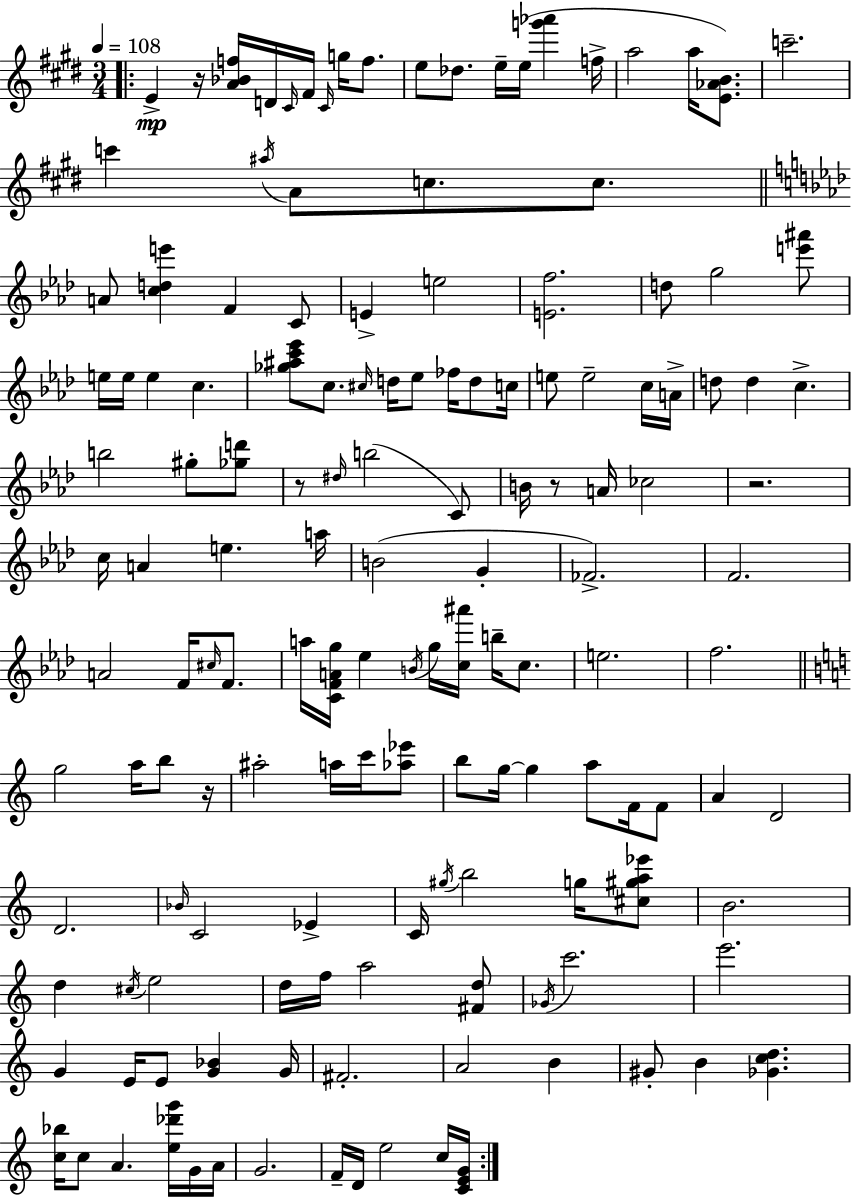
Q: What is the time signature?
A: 3/4